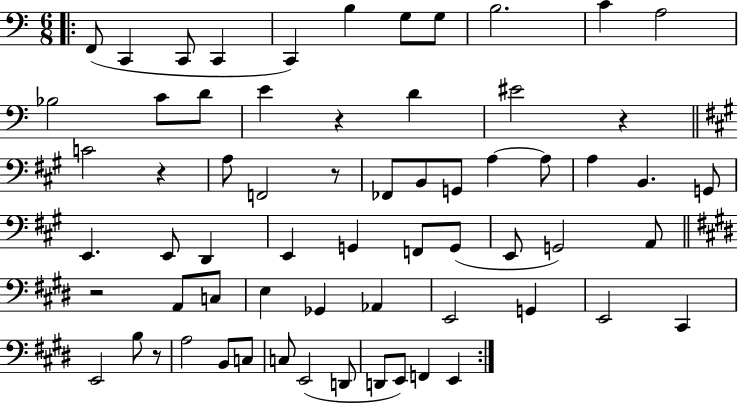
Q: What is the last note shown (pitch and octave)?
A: E2